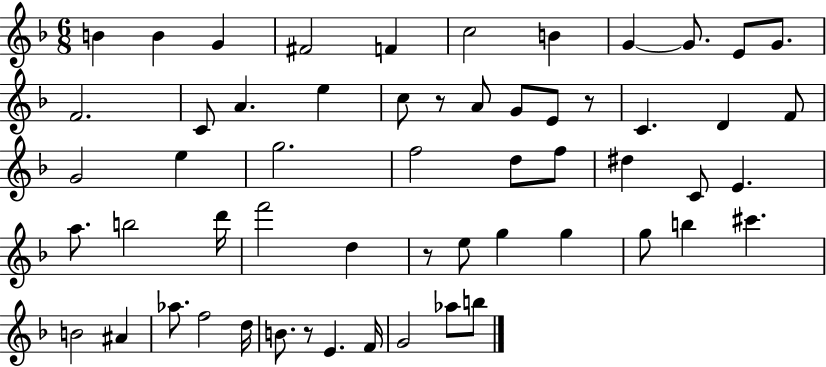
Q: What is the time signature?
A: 6/8